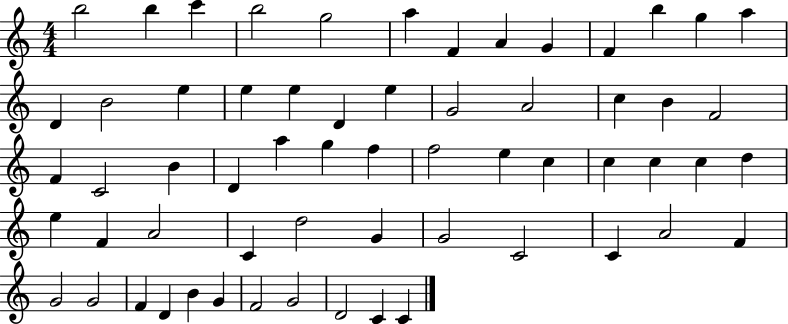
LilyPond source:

{
  \clef treble
  \numericTimeSignature
  \time 4/4
  \key c \major
  b''2 b''4 c'''4 | b''2 g''2 | a''4 f'4 a'4 g'4 | f'4 b''4 g''4 a''4 | \break d'4 b'2 e''4 | e''4 e''4 d'4 e''4 | g'2 a'2 | c''4 b'4 f'2 | \break f'4 c'2 b'4 | d'4 a''4 g''4 f''4 | f''2 e''4 c''4 | c''4 c''4 c''4 d''4 | \break e''4 f'4 a'2 | c'4 d''2 g'4 | g'2 c'2 | c'4 a'2 f'4 | \break g'2 g'2 | f'4 d'4 b'4 g'4 | f'2 g'2 | d'2 c'4 c'4 | \break \bar "|."
}